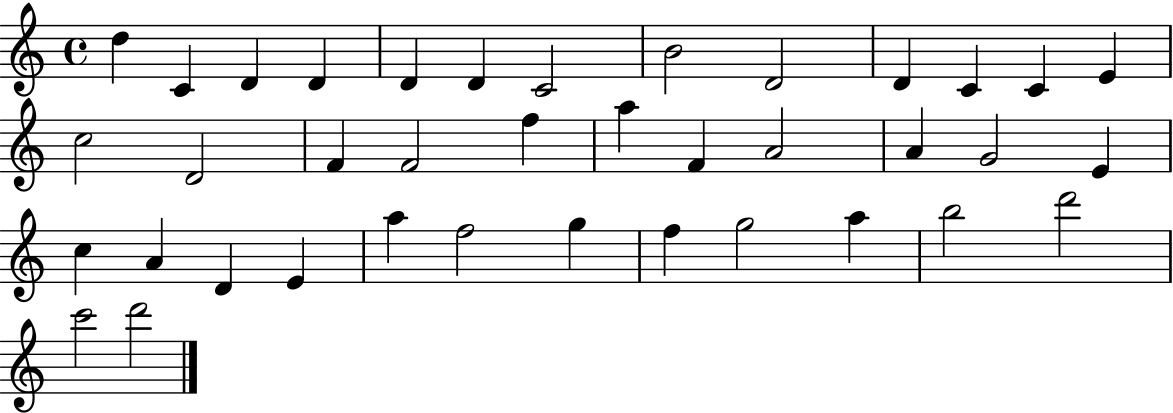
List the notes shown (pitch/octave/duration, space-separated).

D5/q C4/q D4/q D4/q D4/q D4/q C4/h B4/h D4/h D4/q C4/q C4/q E4/q C5/h D4/h F4/q F4/h F5/q A5/q F4/q A4/h A4/q G4/h E4/q C5/q A4/q D4/q E4/q A5/q F5/h G5/q F5/q G5/h A5/q B5/h D6/h C6/h D6/h